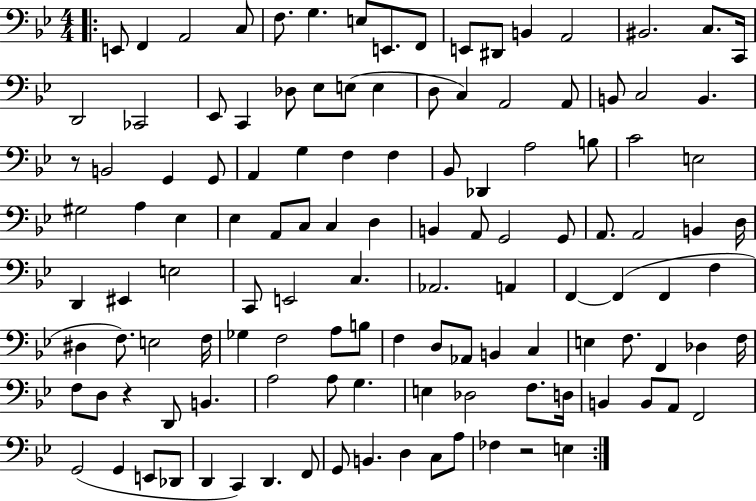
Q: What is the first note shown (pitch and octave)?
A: E2